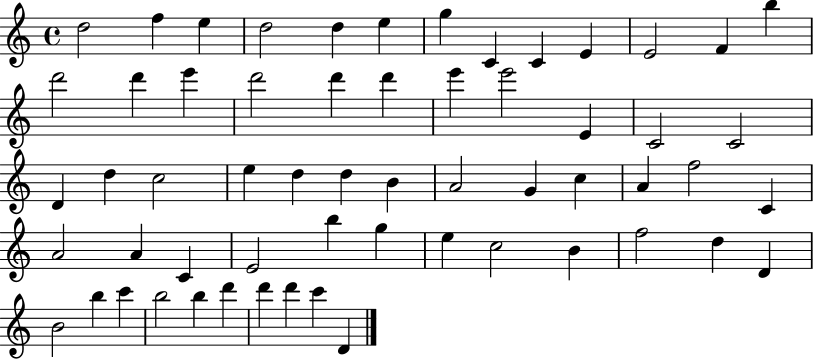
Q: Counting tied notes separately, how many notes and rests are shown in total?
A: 59